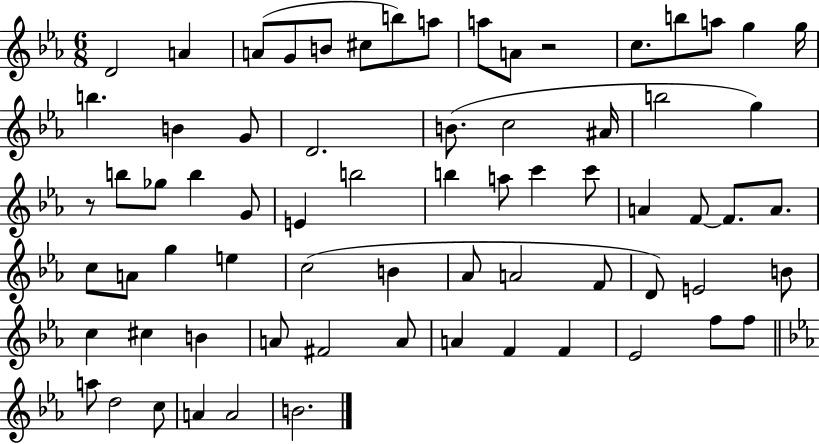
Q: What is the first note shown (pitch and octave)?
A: D4